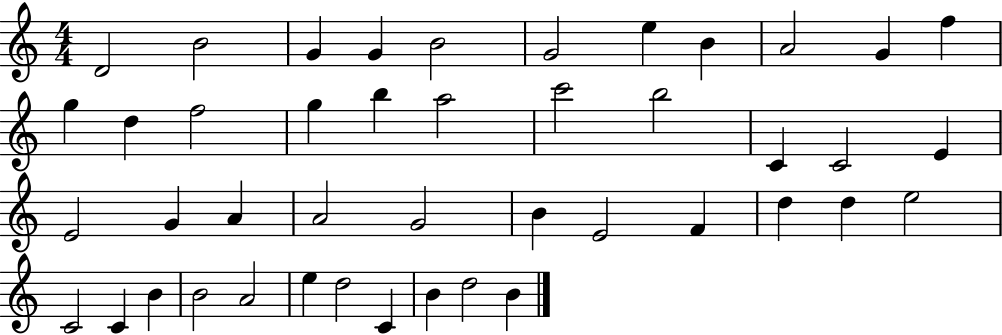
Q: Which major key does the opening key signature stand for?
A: C major